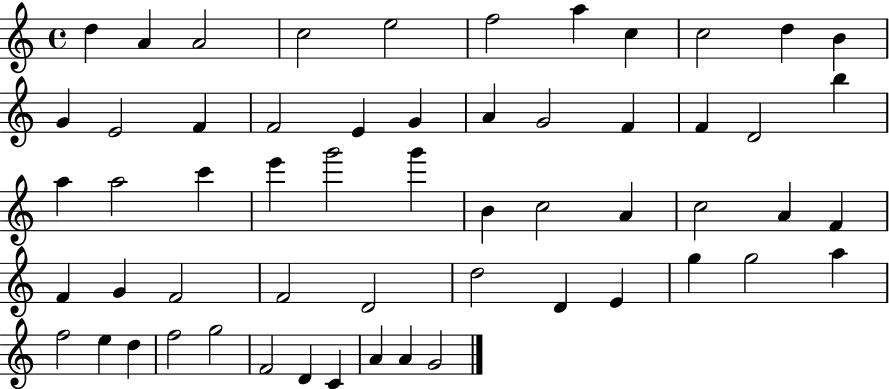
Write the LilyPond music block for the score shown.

{
  \clef treble
  \time 4/4
  \defaultTimeSignature
  \key c \major
  d''4 a'4 a'2 | c''2 e''2 | f''2 a''4 c''4 | c''2 d''4 b'4 | \break g'4 e'2 f'4 | f'2 e'4 g'4 | a'4 g'2 f'4 | f'4 d'2 b''4 | \break a''4 a''2 c'''4 | e'''4 g'''2 g'''4 | b'4 c''2 a'4 | c''2 a'4 f'4 | \break f'4 g'4 f'2 | f'2 d'2 | d''2 d'4 e'4 | g''4 g''2 a''4 | \break f''2 e''4 d''4 | f''2 g''2 | f'2 d'4 c'4 | a'4 a'4 g'2 | \break \bar "|."
}